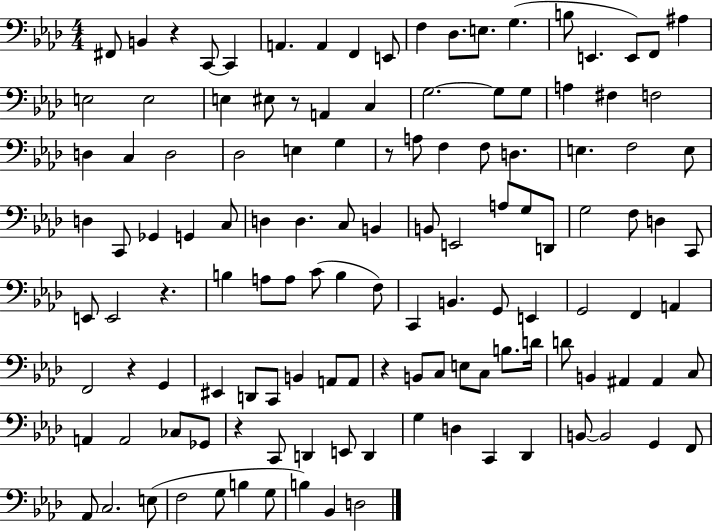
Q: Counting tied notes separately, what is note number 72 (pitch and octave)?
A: E2